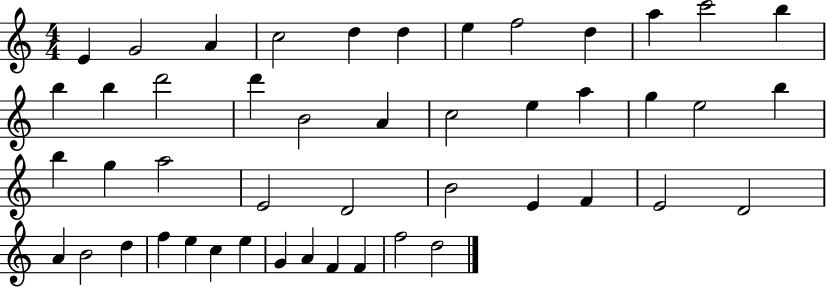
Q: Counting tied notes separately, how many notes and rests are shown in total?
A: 47